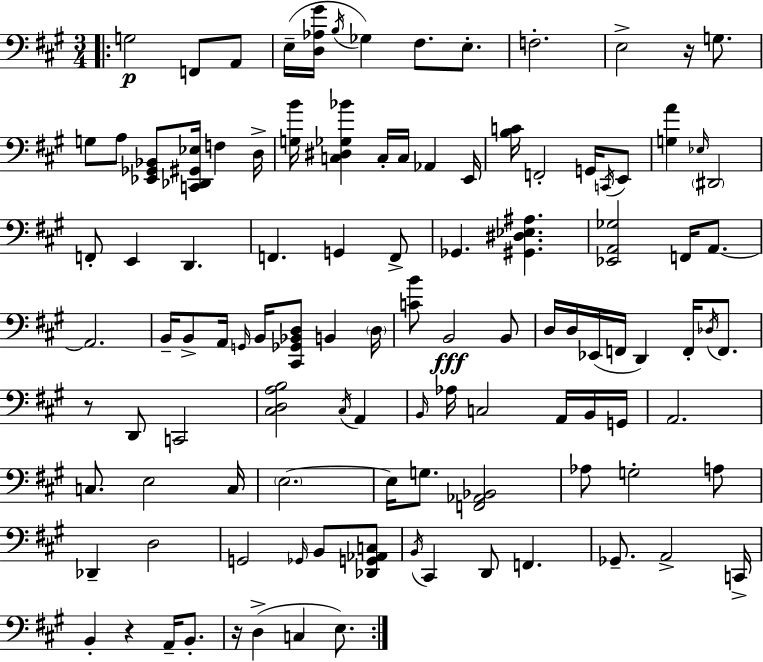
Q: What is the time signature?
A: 3/4